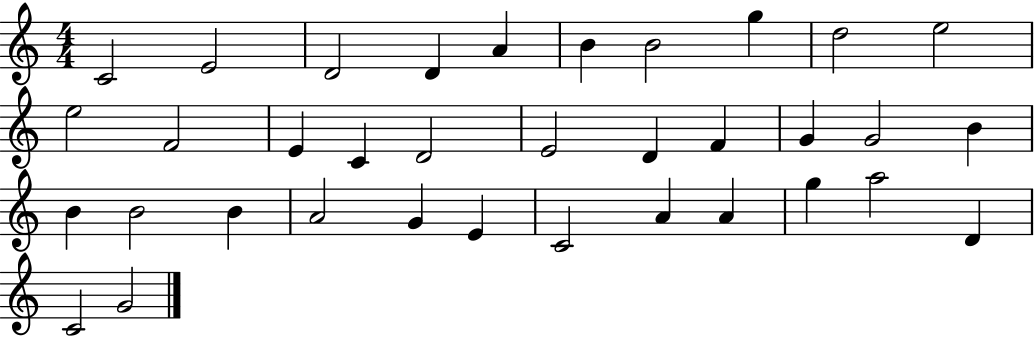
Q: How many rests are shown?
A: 0